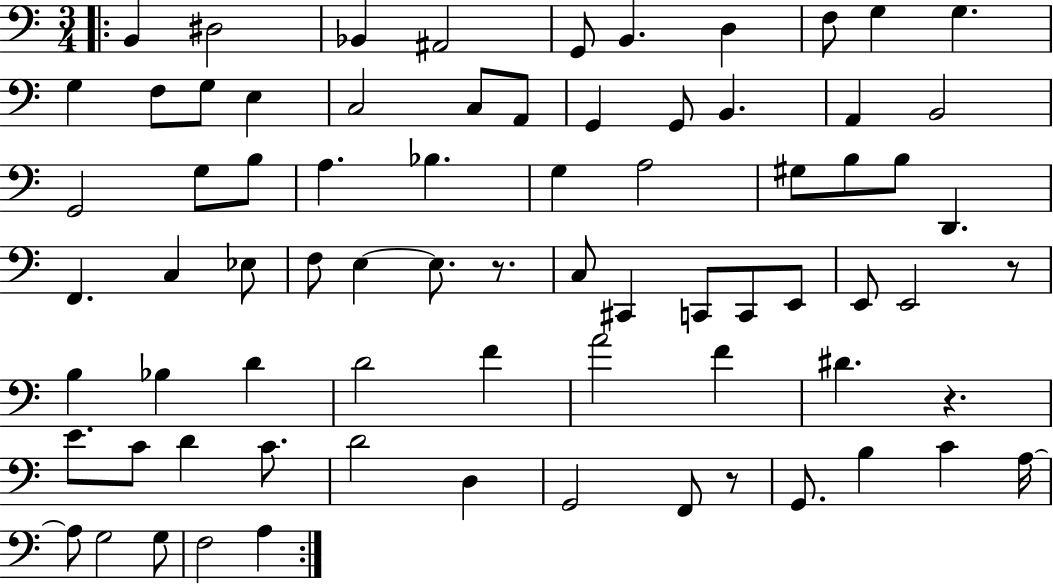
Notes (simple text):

B2/q D#3/h Bb2/q A#2/h G2/e B2/q. D3/q F3/e G3/q G3/q. G3/q F3/e G3/e E3/q C3/h C3/e A2/e G2/q G2/e B2/q. A2/q B2/h G2/h G3/e B3/e A3/q. Bb3/q. G3/q A3/h G#3/e B3/e B3/e D2/q. F2/q. C3/q Eb3/e F3/e E3/q E3/e. R/e. C3/e C#2/q C2/e C2/e E2/e E2/e E2/h R/e B3/q Bb3/q D4/q D4/h F4/q A4/h F4/q D#4/q. R/q. E4/e. C4/e D4/q C4/e. D4/h D3/q G2/h F2/e R/e G2/e. B3/q C4/q A3/s A3/e G3/h G3/e F3/h A3/q